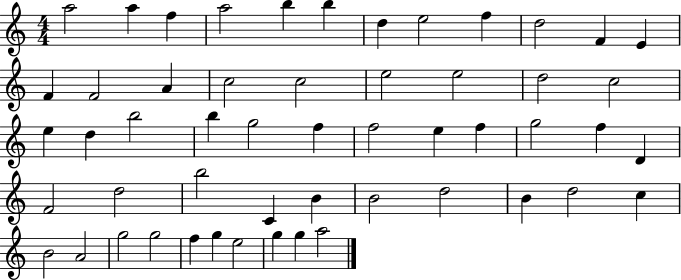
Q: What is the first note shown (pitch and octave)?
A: A5